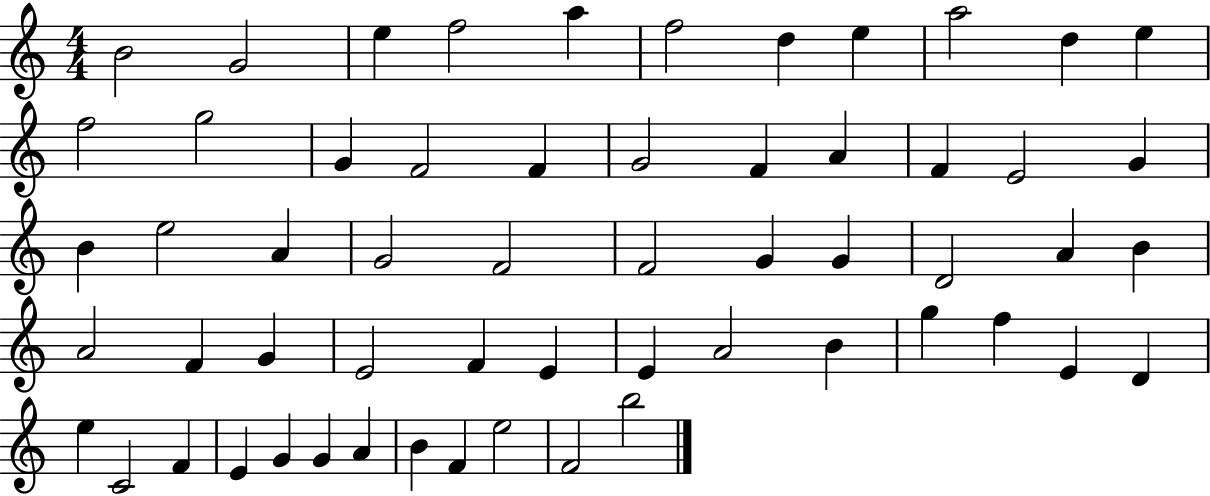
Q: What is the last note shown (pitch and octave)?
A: B5